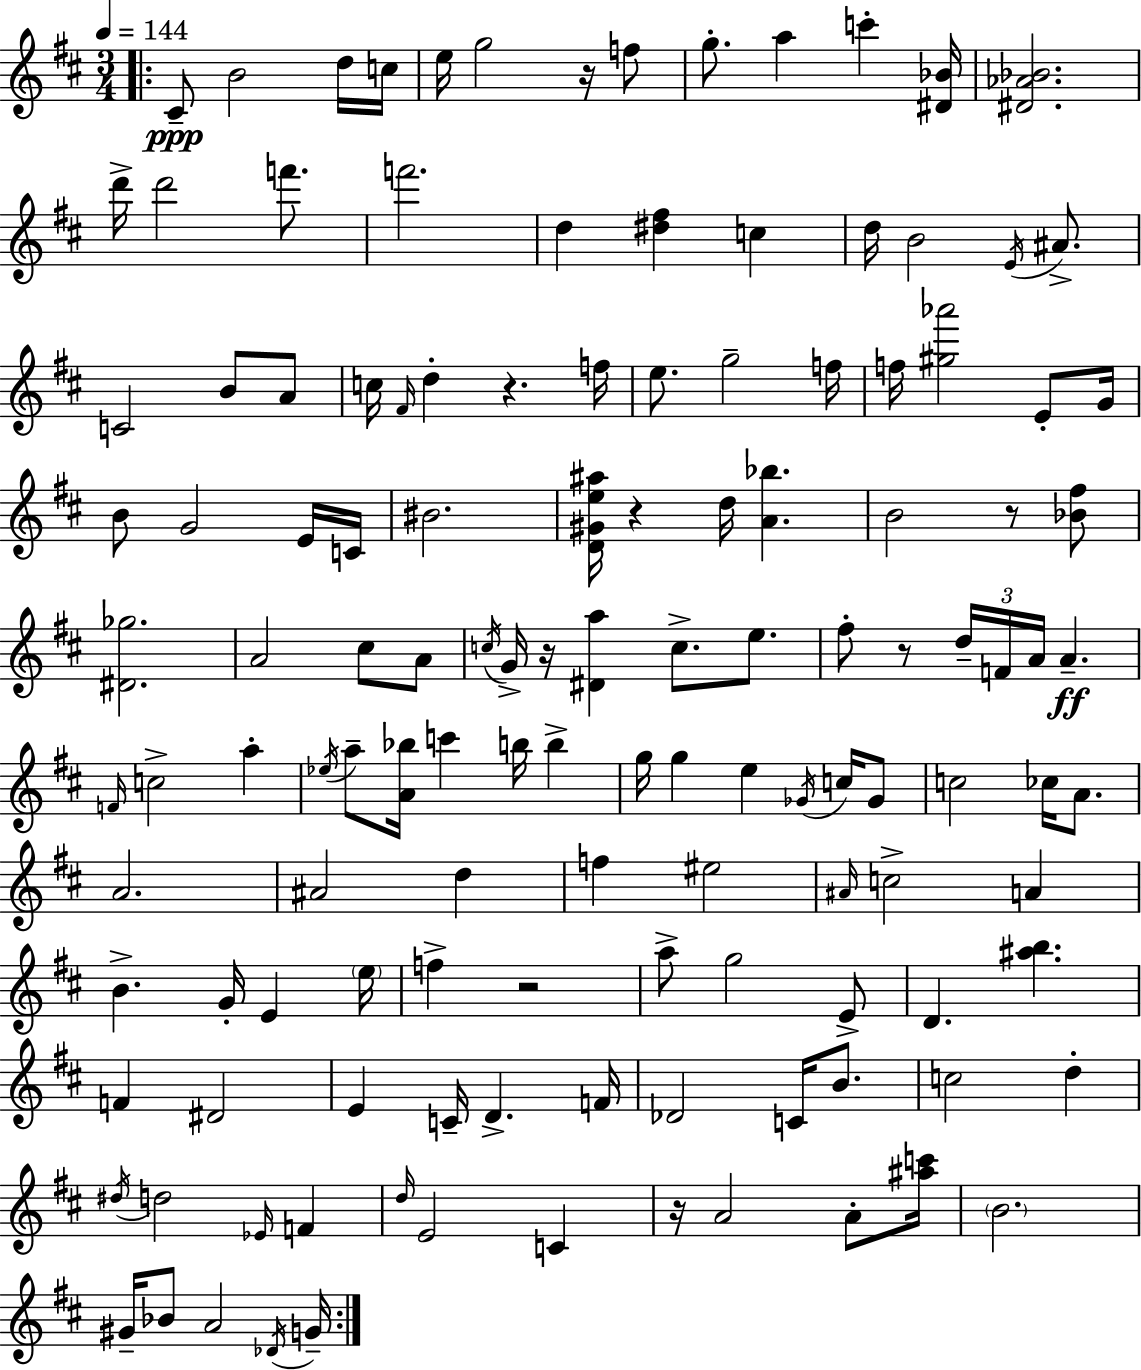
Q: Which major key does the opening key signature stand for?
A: D major